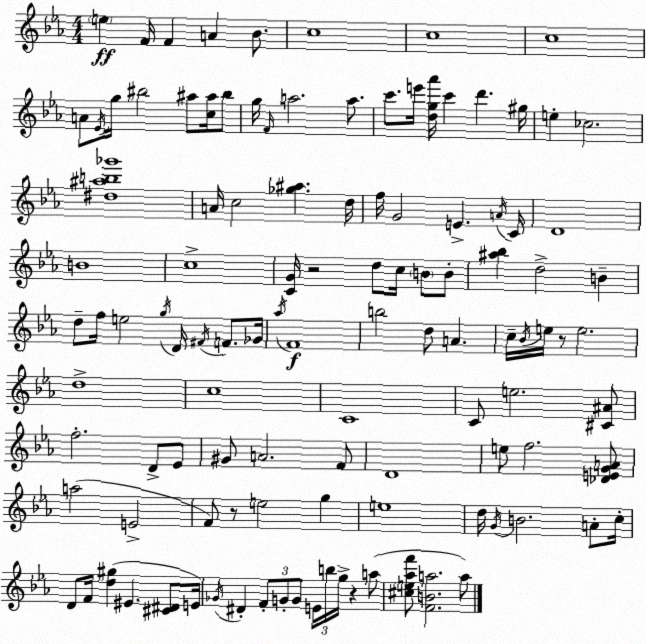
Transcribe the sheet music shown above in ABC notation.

X:1
T:
M:4/4
L:1/8
K:Eb
!ff!=e2 F/2 F2 =A2 B3/2 | c8 | c8 | c8 |
=A {/E/2} g/2 ^b4 ^a [c^a]/2 ^b | g/2 {F/2} =a6 =a3/2 | c'3/2 =e'/2 [dga']/2 c'2 d'3 ^g/2 | .=e2 _c6 |
[^d^a=b_g']8 | =A/2 c4 [_g^a]3 d/2 | f/2 G4 !accent!=E3 {/=A/2} C/2 | D8 |
=B8 | !accent!c8 | [CG]/2 z4 d c/2 =B .=B | [^ab]2 !accent!d4 !tenuto!=B2 |
!tenuto!d f/2 =e4 {/g/2} D/2 {/^F/2} =F3/2 _G/2 | {/a/2} !f!F8 | =b4 d =A3 | !tenuto!c/2 {/B/2} =e/2 z =e6 |
!accent!d8 | c8 | C8 | C =e6 [^C^A] |
.f6 !accent!D E | ^G =A6 F | D8 | =e f6 [_D=EG=A] |
(=a4 !accent!=E4 | F) z =e4 g2 | =e8 | d/2 {/G/2} =B6 .=A .c/2 |
D F/2 ([d^g]2 ^E3 [^C^D] =E/2) | {/_G/2} .^D2 (3.F .=G =G (3=E/2 =b/2 !accent!=g/2 z2 (=a | [^c=eaf'] [F=B=a]6 =a) |]